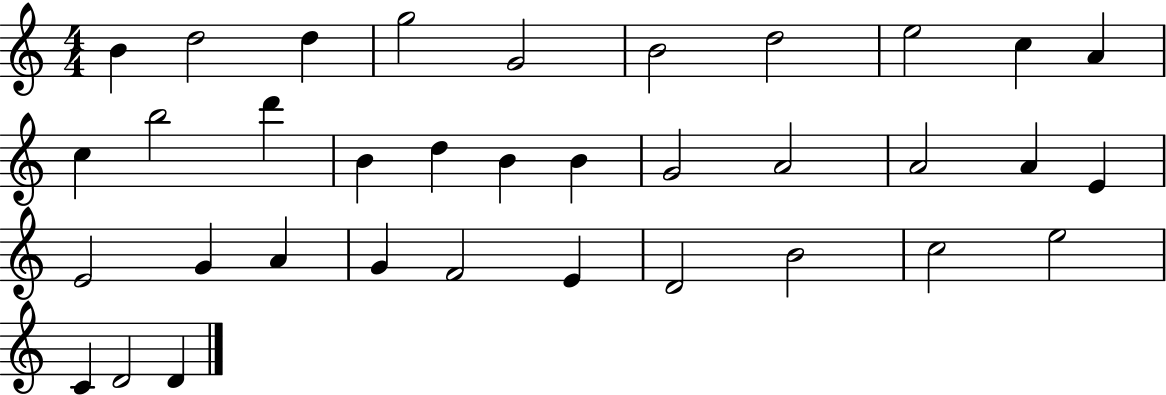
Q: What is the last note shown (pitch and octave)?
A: D4